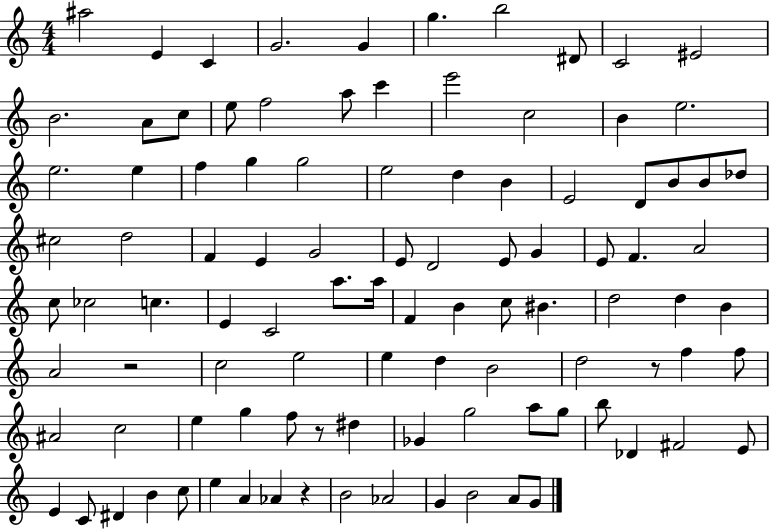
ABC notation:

X:1
T:
M:4/4
L:1/8
K:C
^a4 E2 C2 | G6 G2 | g3 b4 ^D | C4 ^E4 |
B6 A c | e f4 a c'2 | e'4 c4 | B2 e6 |
e6 e2 | f2 g2 g4 | e4 d2 B2 | E4 D B B _d |
^c4 d4 | F2 E2 G4 | E D4 E G2 | E F3 A4 |
c _c4 =c3 | E2 C4 a3/2 a/2 | F2 B2 c ^B3 | d4 d2 B2 |
A4 z4 | c4 e4 | e2 d2 B4 | d4 z f2 f |
^A4 c4 | e2 g2 f z ^d2 | _G2 =g4 a =g | b _D2 ^F4 E |
E2 C ^D2 B2 c | e2 A2 _A2 z2 | B4 _A4 | G2 B4 A G |]